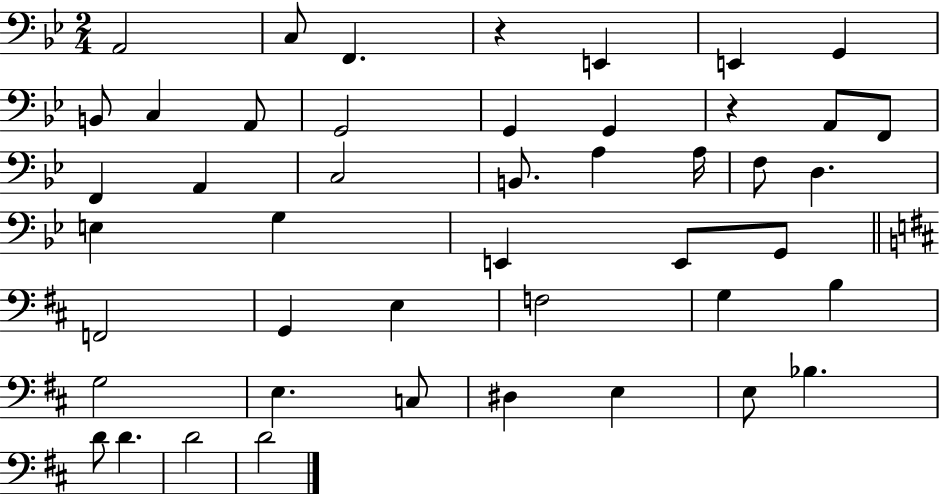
X:1
T:
M:2/4
L:1/8
K:Bb clef=bass
A,,4 | C, F,,3 | z2 =E,,2 | =E,,2 G,,2 |
=B,, C,2 A,, | G,,4 | G,,2 G,,2 | z2 A,, F,, |
F,,2 A,,2 | C,4 | =B,,3/2 A,2 A,/2 | F, D,3 |
=E,2 G,2 | =E,,2 =E,, G,, ||
K:Bm clef=bass
=F,,4 | G,,2 E,2 | =F,4 | G,2 B,2 |
G,4 | E,3 =C, | ^D,2 E,2 | E, _B,3 |
D D3 | D4 | D4 |]